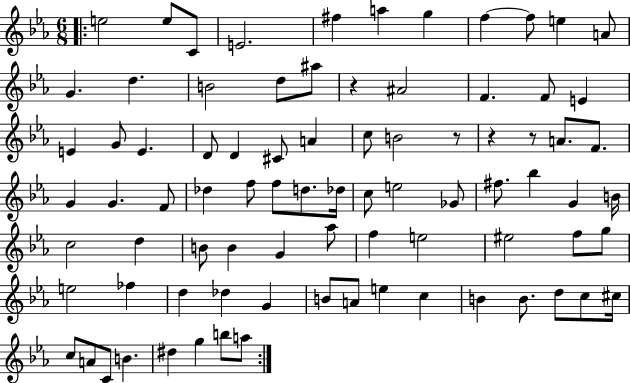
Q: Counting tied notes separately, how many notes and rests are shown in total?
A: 83